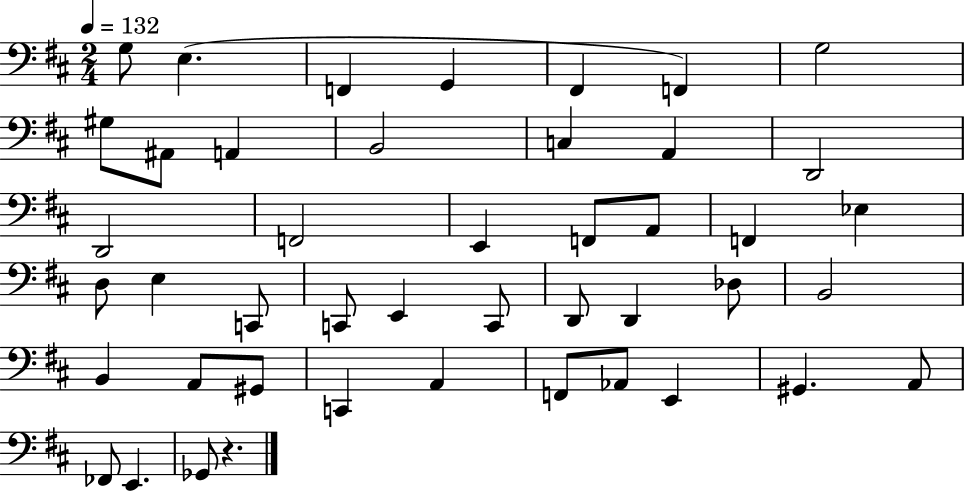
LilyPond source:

{
  \clef bass
  \numericTimeSignature
  \time 2/4
  \key d \major
  \tempo 4 = 132
  g8 e4.( | f,4 g,4 | fis,4 f,4) | g2 | \break gis8 ais,8 a,4 | b,2 | c4 a,4 | d,2 | \break d,2 | f,2 | e,4 f,8 a,8 | f,4 ees4 | \break d8 e4 c,8 | c,8 e,4 c,8 | d,8 d,4 des8 | b,2 | \break b,4 a,8 gis,8 | c,4 a,4 | f,8 aes,8 e,4 | gis,4. a,8 | \break fes,8 e,4. | ges,8 r4. | \bar "|."
}